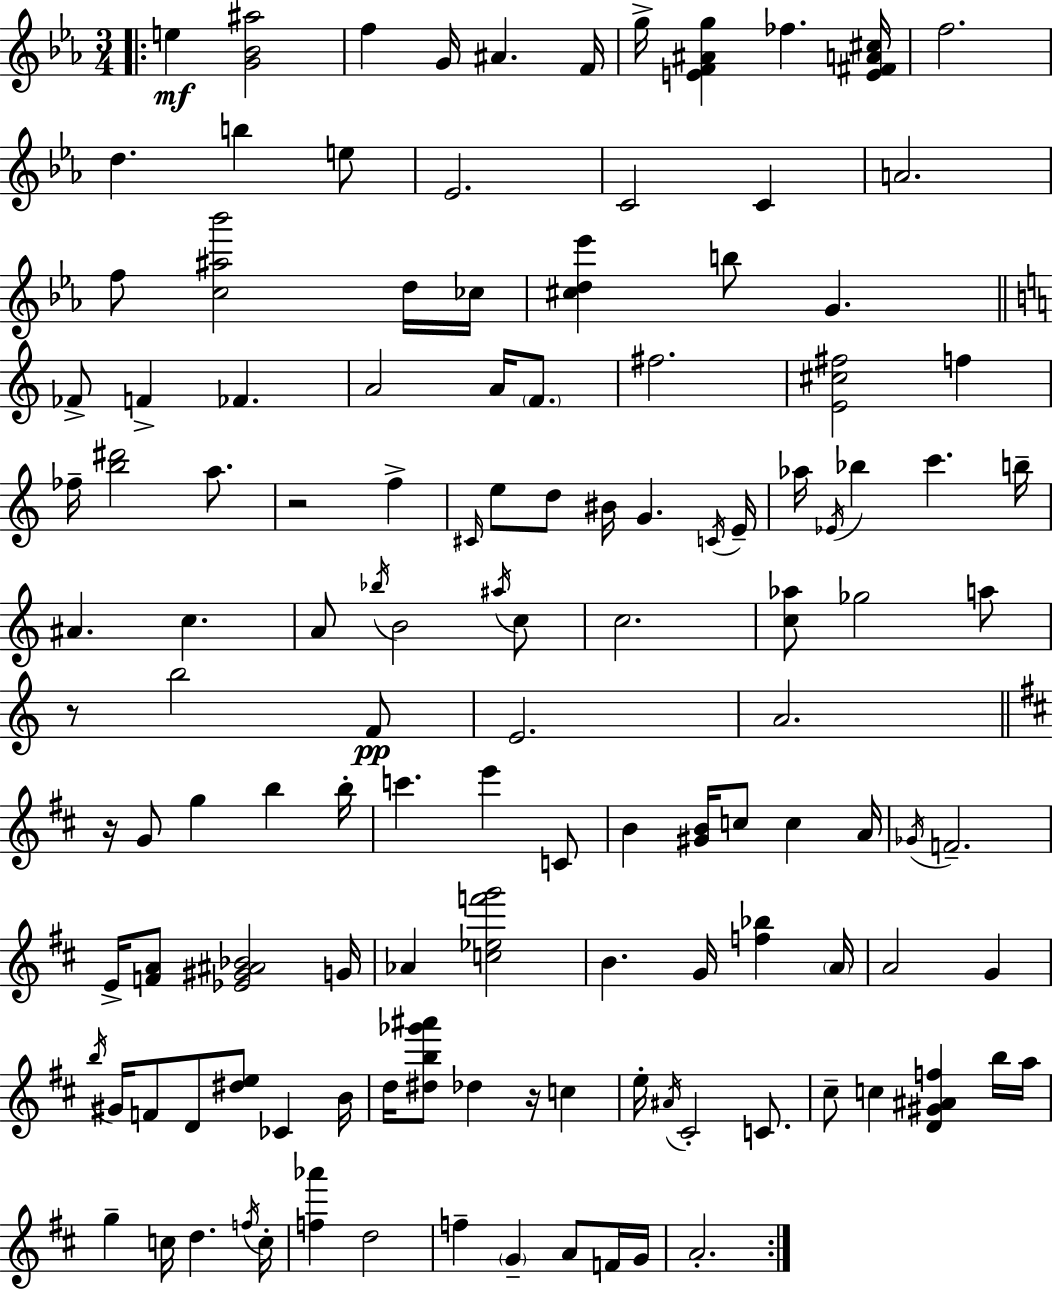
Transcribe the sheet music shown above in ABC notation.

X:1
T:
M:3/4
L:1/8
K:Cm
|: !mf!=e2 [GB^a]4 | f2 G/2 ^A3 F/2 | !accent!g/2 [=EF^Ag]2 _f3 [=E^F=A^c]/2 | f6 |
d3 =b2 =e | E6 | C4 C2 | =A6 |
f [c^ab']4 d/2 _c/2 | [^cde']2 =b G3 ||
K:Am
!accent!_F !accent!=F2 _F3 | A4 A/2 F3/2 | ^f6 | [E^c^f]4 =f2 |
!tenuto!_f/2 [b^d']4 a3/2 | z4 !accent!f2 | {^C/2} e d ^B/2 G3 {/=C/2} !tenuto!E/2 | _a/2 {/_E/2} _b2 c'3 !tenuto!=b/2 |
^A3 c3 | A {/_b/2} =B4 {/^a/2} c | c6 | [c_a] _g4 =a |
z b4 !pp!F | E6 | A6 ||
K:D
z/2 G g2 b2 .b/2 | =c'3 e'2 =C | B2 [^GB]/2 =c =c2 A/2 | {/_G/2} !tenuto!=F6 |
!accent!E/2 [=FA] [_E^G^A_B]4 =G/2 | _A2 [=c_e=f'g']4 | B3 G/2 [=f_b]2 A/2 | A4 G2 |
{/b/2} ^G/2 =F D [^de] _C2 B/2 | d/2 [^db_g'^a'] _d2 z/2 =c2 | .e/2 {/^A/2} .C4 =C3/2 | !tenuto!c =c2 [D^G^A=f]2 b/2 =a/2 |
!tenuto!g2 =c/2 d3 {/=f/2} .=c/2 | [=f_a']2 d4 | !tenuto!=f2 !tenuto!G2 A =F/2 G/2 | .A6 :|